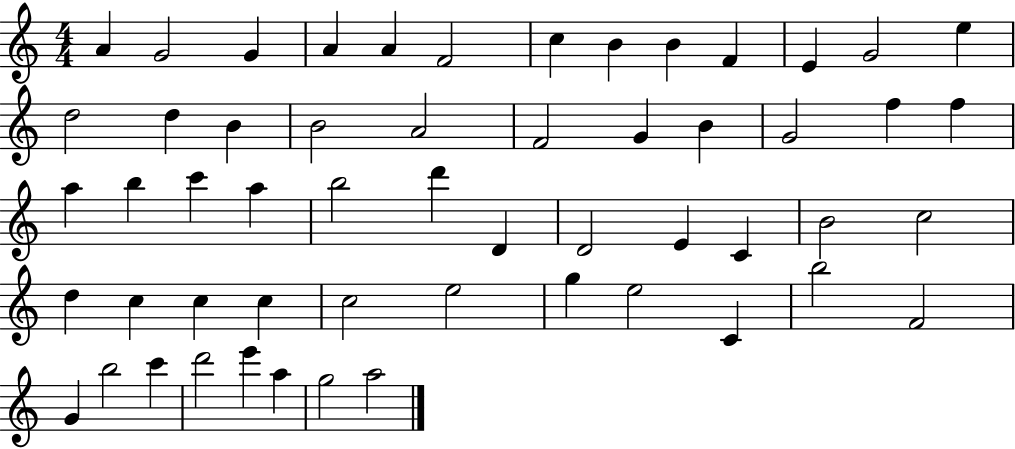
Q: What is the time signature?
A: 4/4